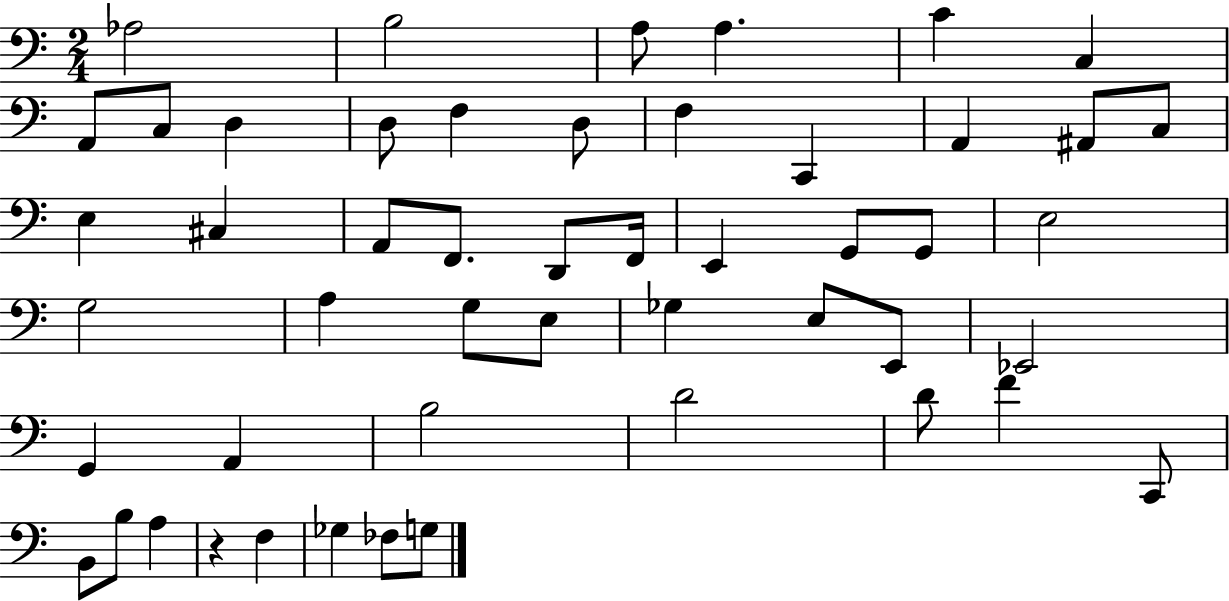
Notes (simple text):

Ab3/h B3/h A3/e A3/q. C4/q C3/q A2/e C3/e D3/q D3/e F3/q D3/e F3/q C2/q A2/q A#2/e C3/e E3/q C#3/q A2/e F2/e. D2/e F2/s E2/q G2/e G2/e E3/h G3/h A3/q G3/e E3/e Gb3/q E3/e E2/e Eb2/h G2/q A2/q B3/h D4/h D4/e F4/q C2/e B2/e B3/e A3/q R/q F3/q Gb3/q Fb3/e G3/e